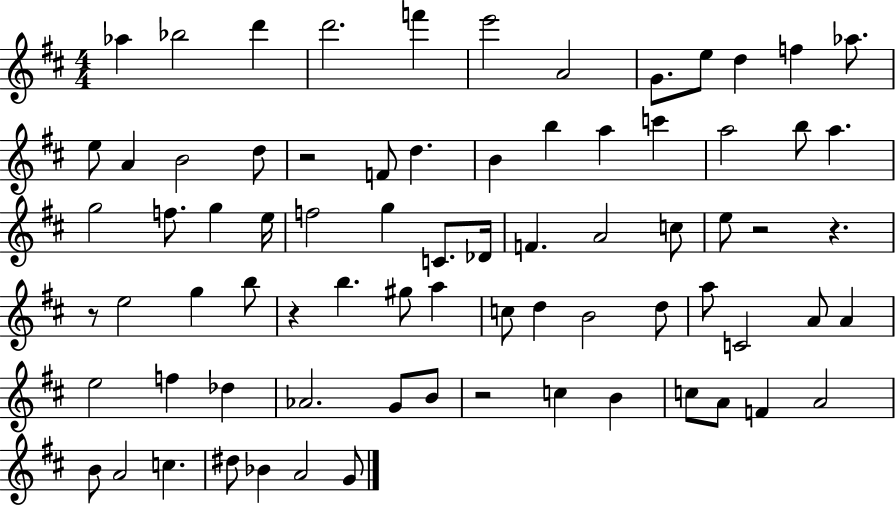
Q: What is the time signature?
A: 4/4